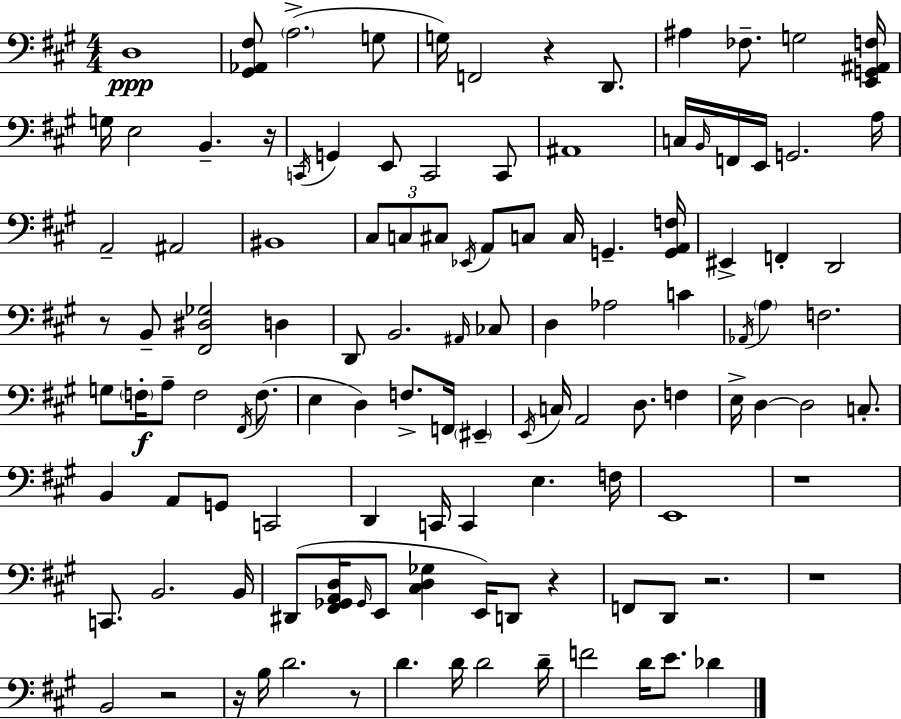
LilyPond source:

{
  \clef bass
  \numericTimeSignature
  \time 4/4
  \key a \major
  d1\ppp | <gis, aes, fis>8 \parenthesize a2.->( g8 | g16) f,2 r4 d,8. | ais4 fes8.-- g2 <e, g, ais, f>16 | \break g16 e2 b,4.-- r16 | \acciaccatura { c,16 } g,4 e,8 c,2 c,8 | ais,1 | c16 \grace { b,16 } f,16 e,16 g,2. a16 | \break a,2-- ais,2 | bis,1 | \tuplet 3/2 { cis8 c8 cis8 } \acciaccatura { ees,16 } a,8 c8 c16 g,4.-- <g, a, f>16 | eis,4-> f,4-. d,2 | \break r8 b,8-- <fis, dis ges>2 d4 | d,8 b,2. \grace { ais,16 } ces8 | d4 aes2 c'4 | \acciaccatura { aes,16 } \parenthesize a4 f2. | \break g8 \parenthesize f16-.\f a8-- f2 \acciaccatura { fis,16 } f8.( | e4 d4) f8.-> f,16 \parenthesize eis,4-- | \acciaccatura { e,16 } c16 a,2 d8. f4 | e16-> d4~ d2 c8.-. | \break b,4 a,8 g,8 c,2 | d,4 c,16 c,4 e4. f16 | e,1 | r1 | \break c,8. b,2. b,16 | dis,8( <fis, ges, a, d>16 \grace { ges,16 } e,8 <cis d ges>4 e,16) d,8 r4 | f,8 d,8 r2. | r1 | \break b,2 r2 | r16 b16 d'2. r8 | d'4. d'16 d'2 d'16-- | f'2 d'16 e'8. des'4 | \break \bar "|."
}